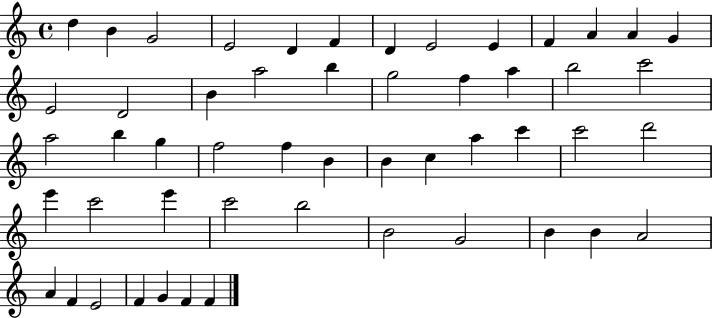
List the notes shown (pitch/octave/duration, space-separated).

D5/q B4/q G4/h E4/h D4/q F4/q D4/q E4/h E4/q F4/q A4/q A4/q G4/q E4/h D4/h B4/q A5/h B5/q G5/h F5/q A5/q B5/h C6/h A5/h B5/q G5/q F5/h F5/q B4/q B4/q C5/q A5/q C6/q C6/h D6/h E6/q C6/h E6/q C6/h B5/h B4/h G4/h B4/q B4/q A4/h A4/q F4/q E4/h F4/q G4/q F4/q F4/q